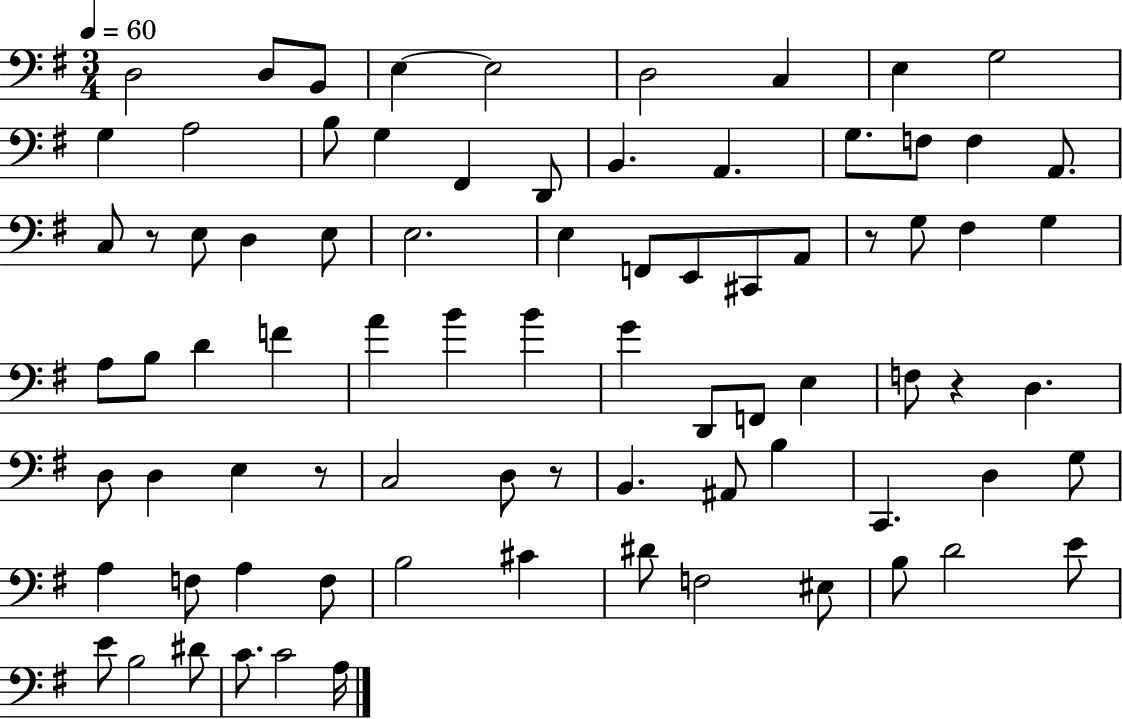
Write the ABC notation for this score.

X:1
T:
M:3/4
L:1/8
Q:1/4=60
K:G clef=bass
D,4 D, B,, | E,2- E,4 | D,4 C,2 | E,2 G,4 |
G,2 A,4 | B, G,2 F,,2 D,, | B,,3 A,,3 | G,3/2 =F, =F,2 A,,3/2 |
C, z E, D,2 E, | E,6 | E,2 =F,, E,, ^C,, A,, | z G, F,2 G,2 |
A, B, D2 =F2 | A2 B2 B2 | G2 D,, =F,, E,2 | =F, z2 D,3 |
D, D,2 E,2 z | C,4 D, z | B,,3 ^A,, B,2 | C,,3 D,2 G, |
A,2 =F, A,2 =F, | B,4 ^C2 | ^D =F,4 ^E, | B, D4 E |
E B,4 ^D | C3/2 C4 A,/2 |]